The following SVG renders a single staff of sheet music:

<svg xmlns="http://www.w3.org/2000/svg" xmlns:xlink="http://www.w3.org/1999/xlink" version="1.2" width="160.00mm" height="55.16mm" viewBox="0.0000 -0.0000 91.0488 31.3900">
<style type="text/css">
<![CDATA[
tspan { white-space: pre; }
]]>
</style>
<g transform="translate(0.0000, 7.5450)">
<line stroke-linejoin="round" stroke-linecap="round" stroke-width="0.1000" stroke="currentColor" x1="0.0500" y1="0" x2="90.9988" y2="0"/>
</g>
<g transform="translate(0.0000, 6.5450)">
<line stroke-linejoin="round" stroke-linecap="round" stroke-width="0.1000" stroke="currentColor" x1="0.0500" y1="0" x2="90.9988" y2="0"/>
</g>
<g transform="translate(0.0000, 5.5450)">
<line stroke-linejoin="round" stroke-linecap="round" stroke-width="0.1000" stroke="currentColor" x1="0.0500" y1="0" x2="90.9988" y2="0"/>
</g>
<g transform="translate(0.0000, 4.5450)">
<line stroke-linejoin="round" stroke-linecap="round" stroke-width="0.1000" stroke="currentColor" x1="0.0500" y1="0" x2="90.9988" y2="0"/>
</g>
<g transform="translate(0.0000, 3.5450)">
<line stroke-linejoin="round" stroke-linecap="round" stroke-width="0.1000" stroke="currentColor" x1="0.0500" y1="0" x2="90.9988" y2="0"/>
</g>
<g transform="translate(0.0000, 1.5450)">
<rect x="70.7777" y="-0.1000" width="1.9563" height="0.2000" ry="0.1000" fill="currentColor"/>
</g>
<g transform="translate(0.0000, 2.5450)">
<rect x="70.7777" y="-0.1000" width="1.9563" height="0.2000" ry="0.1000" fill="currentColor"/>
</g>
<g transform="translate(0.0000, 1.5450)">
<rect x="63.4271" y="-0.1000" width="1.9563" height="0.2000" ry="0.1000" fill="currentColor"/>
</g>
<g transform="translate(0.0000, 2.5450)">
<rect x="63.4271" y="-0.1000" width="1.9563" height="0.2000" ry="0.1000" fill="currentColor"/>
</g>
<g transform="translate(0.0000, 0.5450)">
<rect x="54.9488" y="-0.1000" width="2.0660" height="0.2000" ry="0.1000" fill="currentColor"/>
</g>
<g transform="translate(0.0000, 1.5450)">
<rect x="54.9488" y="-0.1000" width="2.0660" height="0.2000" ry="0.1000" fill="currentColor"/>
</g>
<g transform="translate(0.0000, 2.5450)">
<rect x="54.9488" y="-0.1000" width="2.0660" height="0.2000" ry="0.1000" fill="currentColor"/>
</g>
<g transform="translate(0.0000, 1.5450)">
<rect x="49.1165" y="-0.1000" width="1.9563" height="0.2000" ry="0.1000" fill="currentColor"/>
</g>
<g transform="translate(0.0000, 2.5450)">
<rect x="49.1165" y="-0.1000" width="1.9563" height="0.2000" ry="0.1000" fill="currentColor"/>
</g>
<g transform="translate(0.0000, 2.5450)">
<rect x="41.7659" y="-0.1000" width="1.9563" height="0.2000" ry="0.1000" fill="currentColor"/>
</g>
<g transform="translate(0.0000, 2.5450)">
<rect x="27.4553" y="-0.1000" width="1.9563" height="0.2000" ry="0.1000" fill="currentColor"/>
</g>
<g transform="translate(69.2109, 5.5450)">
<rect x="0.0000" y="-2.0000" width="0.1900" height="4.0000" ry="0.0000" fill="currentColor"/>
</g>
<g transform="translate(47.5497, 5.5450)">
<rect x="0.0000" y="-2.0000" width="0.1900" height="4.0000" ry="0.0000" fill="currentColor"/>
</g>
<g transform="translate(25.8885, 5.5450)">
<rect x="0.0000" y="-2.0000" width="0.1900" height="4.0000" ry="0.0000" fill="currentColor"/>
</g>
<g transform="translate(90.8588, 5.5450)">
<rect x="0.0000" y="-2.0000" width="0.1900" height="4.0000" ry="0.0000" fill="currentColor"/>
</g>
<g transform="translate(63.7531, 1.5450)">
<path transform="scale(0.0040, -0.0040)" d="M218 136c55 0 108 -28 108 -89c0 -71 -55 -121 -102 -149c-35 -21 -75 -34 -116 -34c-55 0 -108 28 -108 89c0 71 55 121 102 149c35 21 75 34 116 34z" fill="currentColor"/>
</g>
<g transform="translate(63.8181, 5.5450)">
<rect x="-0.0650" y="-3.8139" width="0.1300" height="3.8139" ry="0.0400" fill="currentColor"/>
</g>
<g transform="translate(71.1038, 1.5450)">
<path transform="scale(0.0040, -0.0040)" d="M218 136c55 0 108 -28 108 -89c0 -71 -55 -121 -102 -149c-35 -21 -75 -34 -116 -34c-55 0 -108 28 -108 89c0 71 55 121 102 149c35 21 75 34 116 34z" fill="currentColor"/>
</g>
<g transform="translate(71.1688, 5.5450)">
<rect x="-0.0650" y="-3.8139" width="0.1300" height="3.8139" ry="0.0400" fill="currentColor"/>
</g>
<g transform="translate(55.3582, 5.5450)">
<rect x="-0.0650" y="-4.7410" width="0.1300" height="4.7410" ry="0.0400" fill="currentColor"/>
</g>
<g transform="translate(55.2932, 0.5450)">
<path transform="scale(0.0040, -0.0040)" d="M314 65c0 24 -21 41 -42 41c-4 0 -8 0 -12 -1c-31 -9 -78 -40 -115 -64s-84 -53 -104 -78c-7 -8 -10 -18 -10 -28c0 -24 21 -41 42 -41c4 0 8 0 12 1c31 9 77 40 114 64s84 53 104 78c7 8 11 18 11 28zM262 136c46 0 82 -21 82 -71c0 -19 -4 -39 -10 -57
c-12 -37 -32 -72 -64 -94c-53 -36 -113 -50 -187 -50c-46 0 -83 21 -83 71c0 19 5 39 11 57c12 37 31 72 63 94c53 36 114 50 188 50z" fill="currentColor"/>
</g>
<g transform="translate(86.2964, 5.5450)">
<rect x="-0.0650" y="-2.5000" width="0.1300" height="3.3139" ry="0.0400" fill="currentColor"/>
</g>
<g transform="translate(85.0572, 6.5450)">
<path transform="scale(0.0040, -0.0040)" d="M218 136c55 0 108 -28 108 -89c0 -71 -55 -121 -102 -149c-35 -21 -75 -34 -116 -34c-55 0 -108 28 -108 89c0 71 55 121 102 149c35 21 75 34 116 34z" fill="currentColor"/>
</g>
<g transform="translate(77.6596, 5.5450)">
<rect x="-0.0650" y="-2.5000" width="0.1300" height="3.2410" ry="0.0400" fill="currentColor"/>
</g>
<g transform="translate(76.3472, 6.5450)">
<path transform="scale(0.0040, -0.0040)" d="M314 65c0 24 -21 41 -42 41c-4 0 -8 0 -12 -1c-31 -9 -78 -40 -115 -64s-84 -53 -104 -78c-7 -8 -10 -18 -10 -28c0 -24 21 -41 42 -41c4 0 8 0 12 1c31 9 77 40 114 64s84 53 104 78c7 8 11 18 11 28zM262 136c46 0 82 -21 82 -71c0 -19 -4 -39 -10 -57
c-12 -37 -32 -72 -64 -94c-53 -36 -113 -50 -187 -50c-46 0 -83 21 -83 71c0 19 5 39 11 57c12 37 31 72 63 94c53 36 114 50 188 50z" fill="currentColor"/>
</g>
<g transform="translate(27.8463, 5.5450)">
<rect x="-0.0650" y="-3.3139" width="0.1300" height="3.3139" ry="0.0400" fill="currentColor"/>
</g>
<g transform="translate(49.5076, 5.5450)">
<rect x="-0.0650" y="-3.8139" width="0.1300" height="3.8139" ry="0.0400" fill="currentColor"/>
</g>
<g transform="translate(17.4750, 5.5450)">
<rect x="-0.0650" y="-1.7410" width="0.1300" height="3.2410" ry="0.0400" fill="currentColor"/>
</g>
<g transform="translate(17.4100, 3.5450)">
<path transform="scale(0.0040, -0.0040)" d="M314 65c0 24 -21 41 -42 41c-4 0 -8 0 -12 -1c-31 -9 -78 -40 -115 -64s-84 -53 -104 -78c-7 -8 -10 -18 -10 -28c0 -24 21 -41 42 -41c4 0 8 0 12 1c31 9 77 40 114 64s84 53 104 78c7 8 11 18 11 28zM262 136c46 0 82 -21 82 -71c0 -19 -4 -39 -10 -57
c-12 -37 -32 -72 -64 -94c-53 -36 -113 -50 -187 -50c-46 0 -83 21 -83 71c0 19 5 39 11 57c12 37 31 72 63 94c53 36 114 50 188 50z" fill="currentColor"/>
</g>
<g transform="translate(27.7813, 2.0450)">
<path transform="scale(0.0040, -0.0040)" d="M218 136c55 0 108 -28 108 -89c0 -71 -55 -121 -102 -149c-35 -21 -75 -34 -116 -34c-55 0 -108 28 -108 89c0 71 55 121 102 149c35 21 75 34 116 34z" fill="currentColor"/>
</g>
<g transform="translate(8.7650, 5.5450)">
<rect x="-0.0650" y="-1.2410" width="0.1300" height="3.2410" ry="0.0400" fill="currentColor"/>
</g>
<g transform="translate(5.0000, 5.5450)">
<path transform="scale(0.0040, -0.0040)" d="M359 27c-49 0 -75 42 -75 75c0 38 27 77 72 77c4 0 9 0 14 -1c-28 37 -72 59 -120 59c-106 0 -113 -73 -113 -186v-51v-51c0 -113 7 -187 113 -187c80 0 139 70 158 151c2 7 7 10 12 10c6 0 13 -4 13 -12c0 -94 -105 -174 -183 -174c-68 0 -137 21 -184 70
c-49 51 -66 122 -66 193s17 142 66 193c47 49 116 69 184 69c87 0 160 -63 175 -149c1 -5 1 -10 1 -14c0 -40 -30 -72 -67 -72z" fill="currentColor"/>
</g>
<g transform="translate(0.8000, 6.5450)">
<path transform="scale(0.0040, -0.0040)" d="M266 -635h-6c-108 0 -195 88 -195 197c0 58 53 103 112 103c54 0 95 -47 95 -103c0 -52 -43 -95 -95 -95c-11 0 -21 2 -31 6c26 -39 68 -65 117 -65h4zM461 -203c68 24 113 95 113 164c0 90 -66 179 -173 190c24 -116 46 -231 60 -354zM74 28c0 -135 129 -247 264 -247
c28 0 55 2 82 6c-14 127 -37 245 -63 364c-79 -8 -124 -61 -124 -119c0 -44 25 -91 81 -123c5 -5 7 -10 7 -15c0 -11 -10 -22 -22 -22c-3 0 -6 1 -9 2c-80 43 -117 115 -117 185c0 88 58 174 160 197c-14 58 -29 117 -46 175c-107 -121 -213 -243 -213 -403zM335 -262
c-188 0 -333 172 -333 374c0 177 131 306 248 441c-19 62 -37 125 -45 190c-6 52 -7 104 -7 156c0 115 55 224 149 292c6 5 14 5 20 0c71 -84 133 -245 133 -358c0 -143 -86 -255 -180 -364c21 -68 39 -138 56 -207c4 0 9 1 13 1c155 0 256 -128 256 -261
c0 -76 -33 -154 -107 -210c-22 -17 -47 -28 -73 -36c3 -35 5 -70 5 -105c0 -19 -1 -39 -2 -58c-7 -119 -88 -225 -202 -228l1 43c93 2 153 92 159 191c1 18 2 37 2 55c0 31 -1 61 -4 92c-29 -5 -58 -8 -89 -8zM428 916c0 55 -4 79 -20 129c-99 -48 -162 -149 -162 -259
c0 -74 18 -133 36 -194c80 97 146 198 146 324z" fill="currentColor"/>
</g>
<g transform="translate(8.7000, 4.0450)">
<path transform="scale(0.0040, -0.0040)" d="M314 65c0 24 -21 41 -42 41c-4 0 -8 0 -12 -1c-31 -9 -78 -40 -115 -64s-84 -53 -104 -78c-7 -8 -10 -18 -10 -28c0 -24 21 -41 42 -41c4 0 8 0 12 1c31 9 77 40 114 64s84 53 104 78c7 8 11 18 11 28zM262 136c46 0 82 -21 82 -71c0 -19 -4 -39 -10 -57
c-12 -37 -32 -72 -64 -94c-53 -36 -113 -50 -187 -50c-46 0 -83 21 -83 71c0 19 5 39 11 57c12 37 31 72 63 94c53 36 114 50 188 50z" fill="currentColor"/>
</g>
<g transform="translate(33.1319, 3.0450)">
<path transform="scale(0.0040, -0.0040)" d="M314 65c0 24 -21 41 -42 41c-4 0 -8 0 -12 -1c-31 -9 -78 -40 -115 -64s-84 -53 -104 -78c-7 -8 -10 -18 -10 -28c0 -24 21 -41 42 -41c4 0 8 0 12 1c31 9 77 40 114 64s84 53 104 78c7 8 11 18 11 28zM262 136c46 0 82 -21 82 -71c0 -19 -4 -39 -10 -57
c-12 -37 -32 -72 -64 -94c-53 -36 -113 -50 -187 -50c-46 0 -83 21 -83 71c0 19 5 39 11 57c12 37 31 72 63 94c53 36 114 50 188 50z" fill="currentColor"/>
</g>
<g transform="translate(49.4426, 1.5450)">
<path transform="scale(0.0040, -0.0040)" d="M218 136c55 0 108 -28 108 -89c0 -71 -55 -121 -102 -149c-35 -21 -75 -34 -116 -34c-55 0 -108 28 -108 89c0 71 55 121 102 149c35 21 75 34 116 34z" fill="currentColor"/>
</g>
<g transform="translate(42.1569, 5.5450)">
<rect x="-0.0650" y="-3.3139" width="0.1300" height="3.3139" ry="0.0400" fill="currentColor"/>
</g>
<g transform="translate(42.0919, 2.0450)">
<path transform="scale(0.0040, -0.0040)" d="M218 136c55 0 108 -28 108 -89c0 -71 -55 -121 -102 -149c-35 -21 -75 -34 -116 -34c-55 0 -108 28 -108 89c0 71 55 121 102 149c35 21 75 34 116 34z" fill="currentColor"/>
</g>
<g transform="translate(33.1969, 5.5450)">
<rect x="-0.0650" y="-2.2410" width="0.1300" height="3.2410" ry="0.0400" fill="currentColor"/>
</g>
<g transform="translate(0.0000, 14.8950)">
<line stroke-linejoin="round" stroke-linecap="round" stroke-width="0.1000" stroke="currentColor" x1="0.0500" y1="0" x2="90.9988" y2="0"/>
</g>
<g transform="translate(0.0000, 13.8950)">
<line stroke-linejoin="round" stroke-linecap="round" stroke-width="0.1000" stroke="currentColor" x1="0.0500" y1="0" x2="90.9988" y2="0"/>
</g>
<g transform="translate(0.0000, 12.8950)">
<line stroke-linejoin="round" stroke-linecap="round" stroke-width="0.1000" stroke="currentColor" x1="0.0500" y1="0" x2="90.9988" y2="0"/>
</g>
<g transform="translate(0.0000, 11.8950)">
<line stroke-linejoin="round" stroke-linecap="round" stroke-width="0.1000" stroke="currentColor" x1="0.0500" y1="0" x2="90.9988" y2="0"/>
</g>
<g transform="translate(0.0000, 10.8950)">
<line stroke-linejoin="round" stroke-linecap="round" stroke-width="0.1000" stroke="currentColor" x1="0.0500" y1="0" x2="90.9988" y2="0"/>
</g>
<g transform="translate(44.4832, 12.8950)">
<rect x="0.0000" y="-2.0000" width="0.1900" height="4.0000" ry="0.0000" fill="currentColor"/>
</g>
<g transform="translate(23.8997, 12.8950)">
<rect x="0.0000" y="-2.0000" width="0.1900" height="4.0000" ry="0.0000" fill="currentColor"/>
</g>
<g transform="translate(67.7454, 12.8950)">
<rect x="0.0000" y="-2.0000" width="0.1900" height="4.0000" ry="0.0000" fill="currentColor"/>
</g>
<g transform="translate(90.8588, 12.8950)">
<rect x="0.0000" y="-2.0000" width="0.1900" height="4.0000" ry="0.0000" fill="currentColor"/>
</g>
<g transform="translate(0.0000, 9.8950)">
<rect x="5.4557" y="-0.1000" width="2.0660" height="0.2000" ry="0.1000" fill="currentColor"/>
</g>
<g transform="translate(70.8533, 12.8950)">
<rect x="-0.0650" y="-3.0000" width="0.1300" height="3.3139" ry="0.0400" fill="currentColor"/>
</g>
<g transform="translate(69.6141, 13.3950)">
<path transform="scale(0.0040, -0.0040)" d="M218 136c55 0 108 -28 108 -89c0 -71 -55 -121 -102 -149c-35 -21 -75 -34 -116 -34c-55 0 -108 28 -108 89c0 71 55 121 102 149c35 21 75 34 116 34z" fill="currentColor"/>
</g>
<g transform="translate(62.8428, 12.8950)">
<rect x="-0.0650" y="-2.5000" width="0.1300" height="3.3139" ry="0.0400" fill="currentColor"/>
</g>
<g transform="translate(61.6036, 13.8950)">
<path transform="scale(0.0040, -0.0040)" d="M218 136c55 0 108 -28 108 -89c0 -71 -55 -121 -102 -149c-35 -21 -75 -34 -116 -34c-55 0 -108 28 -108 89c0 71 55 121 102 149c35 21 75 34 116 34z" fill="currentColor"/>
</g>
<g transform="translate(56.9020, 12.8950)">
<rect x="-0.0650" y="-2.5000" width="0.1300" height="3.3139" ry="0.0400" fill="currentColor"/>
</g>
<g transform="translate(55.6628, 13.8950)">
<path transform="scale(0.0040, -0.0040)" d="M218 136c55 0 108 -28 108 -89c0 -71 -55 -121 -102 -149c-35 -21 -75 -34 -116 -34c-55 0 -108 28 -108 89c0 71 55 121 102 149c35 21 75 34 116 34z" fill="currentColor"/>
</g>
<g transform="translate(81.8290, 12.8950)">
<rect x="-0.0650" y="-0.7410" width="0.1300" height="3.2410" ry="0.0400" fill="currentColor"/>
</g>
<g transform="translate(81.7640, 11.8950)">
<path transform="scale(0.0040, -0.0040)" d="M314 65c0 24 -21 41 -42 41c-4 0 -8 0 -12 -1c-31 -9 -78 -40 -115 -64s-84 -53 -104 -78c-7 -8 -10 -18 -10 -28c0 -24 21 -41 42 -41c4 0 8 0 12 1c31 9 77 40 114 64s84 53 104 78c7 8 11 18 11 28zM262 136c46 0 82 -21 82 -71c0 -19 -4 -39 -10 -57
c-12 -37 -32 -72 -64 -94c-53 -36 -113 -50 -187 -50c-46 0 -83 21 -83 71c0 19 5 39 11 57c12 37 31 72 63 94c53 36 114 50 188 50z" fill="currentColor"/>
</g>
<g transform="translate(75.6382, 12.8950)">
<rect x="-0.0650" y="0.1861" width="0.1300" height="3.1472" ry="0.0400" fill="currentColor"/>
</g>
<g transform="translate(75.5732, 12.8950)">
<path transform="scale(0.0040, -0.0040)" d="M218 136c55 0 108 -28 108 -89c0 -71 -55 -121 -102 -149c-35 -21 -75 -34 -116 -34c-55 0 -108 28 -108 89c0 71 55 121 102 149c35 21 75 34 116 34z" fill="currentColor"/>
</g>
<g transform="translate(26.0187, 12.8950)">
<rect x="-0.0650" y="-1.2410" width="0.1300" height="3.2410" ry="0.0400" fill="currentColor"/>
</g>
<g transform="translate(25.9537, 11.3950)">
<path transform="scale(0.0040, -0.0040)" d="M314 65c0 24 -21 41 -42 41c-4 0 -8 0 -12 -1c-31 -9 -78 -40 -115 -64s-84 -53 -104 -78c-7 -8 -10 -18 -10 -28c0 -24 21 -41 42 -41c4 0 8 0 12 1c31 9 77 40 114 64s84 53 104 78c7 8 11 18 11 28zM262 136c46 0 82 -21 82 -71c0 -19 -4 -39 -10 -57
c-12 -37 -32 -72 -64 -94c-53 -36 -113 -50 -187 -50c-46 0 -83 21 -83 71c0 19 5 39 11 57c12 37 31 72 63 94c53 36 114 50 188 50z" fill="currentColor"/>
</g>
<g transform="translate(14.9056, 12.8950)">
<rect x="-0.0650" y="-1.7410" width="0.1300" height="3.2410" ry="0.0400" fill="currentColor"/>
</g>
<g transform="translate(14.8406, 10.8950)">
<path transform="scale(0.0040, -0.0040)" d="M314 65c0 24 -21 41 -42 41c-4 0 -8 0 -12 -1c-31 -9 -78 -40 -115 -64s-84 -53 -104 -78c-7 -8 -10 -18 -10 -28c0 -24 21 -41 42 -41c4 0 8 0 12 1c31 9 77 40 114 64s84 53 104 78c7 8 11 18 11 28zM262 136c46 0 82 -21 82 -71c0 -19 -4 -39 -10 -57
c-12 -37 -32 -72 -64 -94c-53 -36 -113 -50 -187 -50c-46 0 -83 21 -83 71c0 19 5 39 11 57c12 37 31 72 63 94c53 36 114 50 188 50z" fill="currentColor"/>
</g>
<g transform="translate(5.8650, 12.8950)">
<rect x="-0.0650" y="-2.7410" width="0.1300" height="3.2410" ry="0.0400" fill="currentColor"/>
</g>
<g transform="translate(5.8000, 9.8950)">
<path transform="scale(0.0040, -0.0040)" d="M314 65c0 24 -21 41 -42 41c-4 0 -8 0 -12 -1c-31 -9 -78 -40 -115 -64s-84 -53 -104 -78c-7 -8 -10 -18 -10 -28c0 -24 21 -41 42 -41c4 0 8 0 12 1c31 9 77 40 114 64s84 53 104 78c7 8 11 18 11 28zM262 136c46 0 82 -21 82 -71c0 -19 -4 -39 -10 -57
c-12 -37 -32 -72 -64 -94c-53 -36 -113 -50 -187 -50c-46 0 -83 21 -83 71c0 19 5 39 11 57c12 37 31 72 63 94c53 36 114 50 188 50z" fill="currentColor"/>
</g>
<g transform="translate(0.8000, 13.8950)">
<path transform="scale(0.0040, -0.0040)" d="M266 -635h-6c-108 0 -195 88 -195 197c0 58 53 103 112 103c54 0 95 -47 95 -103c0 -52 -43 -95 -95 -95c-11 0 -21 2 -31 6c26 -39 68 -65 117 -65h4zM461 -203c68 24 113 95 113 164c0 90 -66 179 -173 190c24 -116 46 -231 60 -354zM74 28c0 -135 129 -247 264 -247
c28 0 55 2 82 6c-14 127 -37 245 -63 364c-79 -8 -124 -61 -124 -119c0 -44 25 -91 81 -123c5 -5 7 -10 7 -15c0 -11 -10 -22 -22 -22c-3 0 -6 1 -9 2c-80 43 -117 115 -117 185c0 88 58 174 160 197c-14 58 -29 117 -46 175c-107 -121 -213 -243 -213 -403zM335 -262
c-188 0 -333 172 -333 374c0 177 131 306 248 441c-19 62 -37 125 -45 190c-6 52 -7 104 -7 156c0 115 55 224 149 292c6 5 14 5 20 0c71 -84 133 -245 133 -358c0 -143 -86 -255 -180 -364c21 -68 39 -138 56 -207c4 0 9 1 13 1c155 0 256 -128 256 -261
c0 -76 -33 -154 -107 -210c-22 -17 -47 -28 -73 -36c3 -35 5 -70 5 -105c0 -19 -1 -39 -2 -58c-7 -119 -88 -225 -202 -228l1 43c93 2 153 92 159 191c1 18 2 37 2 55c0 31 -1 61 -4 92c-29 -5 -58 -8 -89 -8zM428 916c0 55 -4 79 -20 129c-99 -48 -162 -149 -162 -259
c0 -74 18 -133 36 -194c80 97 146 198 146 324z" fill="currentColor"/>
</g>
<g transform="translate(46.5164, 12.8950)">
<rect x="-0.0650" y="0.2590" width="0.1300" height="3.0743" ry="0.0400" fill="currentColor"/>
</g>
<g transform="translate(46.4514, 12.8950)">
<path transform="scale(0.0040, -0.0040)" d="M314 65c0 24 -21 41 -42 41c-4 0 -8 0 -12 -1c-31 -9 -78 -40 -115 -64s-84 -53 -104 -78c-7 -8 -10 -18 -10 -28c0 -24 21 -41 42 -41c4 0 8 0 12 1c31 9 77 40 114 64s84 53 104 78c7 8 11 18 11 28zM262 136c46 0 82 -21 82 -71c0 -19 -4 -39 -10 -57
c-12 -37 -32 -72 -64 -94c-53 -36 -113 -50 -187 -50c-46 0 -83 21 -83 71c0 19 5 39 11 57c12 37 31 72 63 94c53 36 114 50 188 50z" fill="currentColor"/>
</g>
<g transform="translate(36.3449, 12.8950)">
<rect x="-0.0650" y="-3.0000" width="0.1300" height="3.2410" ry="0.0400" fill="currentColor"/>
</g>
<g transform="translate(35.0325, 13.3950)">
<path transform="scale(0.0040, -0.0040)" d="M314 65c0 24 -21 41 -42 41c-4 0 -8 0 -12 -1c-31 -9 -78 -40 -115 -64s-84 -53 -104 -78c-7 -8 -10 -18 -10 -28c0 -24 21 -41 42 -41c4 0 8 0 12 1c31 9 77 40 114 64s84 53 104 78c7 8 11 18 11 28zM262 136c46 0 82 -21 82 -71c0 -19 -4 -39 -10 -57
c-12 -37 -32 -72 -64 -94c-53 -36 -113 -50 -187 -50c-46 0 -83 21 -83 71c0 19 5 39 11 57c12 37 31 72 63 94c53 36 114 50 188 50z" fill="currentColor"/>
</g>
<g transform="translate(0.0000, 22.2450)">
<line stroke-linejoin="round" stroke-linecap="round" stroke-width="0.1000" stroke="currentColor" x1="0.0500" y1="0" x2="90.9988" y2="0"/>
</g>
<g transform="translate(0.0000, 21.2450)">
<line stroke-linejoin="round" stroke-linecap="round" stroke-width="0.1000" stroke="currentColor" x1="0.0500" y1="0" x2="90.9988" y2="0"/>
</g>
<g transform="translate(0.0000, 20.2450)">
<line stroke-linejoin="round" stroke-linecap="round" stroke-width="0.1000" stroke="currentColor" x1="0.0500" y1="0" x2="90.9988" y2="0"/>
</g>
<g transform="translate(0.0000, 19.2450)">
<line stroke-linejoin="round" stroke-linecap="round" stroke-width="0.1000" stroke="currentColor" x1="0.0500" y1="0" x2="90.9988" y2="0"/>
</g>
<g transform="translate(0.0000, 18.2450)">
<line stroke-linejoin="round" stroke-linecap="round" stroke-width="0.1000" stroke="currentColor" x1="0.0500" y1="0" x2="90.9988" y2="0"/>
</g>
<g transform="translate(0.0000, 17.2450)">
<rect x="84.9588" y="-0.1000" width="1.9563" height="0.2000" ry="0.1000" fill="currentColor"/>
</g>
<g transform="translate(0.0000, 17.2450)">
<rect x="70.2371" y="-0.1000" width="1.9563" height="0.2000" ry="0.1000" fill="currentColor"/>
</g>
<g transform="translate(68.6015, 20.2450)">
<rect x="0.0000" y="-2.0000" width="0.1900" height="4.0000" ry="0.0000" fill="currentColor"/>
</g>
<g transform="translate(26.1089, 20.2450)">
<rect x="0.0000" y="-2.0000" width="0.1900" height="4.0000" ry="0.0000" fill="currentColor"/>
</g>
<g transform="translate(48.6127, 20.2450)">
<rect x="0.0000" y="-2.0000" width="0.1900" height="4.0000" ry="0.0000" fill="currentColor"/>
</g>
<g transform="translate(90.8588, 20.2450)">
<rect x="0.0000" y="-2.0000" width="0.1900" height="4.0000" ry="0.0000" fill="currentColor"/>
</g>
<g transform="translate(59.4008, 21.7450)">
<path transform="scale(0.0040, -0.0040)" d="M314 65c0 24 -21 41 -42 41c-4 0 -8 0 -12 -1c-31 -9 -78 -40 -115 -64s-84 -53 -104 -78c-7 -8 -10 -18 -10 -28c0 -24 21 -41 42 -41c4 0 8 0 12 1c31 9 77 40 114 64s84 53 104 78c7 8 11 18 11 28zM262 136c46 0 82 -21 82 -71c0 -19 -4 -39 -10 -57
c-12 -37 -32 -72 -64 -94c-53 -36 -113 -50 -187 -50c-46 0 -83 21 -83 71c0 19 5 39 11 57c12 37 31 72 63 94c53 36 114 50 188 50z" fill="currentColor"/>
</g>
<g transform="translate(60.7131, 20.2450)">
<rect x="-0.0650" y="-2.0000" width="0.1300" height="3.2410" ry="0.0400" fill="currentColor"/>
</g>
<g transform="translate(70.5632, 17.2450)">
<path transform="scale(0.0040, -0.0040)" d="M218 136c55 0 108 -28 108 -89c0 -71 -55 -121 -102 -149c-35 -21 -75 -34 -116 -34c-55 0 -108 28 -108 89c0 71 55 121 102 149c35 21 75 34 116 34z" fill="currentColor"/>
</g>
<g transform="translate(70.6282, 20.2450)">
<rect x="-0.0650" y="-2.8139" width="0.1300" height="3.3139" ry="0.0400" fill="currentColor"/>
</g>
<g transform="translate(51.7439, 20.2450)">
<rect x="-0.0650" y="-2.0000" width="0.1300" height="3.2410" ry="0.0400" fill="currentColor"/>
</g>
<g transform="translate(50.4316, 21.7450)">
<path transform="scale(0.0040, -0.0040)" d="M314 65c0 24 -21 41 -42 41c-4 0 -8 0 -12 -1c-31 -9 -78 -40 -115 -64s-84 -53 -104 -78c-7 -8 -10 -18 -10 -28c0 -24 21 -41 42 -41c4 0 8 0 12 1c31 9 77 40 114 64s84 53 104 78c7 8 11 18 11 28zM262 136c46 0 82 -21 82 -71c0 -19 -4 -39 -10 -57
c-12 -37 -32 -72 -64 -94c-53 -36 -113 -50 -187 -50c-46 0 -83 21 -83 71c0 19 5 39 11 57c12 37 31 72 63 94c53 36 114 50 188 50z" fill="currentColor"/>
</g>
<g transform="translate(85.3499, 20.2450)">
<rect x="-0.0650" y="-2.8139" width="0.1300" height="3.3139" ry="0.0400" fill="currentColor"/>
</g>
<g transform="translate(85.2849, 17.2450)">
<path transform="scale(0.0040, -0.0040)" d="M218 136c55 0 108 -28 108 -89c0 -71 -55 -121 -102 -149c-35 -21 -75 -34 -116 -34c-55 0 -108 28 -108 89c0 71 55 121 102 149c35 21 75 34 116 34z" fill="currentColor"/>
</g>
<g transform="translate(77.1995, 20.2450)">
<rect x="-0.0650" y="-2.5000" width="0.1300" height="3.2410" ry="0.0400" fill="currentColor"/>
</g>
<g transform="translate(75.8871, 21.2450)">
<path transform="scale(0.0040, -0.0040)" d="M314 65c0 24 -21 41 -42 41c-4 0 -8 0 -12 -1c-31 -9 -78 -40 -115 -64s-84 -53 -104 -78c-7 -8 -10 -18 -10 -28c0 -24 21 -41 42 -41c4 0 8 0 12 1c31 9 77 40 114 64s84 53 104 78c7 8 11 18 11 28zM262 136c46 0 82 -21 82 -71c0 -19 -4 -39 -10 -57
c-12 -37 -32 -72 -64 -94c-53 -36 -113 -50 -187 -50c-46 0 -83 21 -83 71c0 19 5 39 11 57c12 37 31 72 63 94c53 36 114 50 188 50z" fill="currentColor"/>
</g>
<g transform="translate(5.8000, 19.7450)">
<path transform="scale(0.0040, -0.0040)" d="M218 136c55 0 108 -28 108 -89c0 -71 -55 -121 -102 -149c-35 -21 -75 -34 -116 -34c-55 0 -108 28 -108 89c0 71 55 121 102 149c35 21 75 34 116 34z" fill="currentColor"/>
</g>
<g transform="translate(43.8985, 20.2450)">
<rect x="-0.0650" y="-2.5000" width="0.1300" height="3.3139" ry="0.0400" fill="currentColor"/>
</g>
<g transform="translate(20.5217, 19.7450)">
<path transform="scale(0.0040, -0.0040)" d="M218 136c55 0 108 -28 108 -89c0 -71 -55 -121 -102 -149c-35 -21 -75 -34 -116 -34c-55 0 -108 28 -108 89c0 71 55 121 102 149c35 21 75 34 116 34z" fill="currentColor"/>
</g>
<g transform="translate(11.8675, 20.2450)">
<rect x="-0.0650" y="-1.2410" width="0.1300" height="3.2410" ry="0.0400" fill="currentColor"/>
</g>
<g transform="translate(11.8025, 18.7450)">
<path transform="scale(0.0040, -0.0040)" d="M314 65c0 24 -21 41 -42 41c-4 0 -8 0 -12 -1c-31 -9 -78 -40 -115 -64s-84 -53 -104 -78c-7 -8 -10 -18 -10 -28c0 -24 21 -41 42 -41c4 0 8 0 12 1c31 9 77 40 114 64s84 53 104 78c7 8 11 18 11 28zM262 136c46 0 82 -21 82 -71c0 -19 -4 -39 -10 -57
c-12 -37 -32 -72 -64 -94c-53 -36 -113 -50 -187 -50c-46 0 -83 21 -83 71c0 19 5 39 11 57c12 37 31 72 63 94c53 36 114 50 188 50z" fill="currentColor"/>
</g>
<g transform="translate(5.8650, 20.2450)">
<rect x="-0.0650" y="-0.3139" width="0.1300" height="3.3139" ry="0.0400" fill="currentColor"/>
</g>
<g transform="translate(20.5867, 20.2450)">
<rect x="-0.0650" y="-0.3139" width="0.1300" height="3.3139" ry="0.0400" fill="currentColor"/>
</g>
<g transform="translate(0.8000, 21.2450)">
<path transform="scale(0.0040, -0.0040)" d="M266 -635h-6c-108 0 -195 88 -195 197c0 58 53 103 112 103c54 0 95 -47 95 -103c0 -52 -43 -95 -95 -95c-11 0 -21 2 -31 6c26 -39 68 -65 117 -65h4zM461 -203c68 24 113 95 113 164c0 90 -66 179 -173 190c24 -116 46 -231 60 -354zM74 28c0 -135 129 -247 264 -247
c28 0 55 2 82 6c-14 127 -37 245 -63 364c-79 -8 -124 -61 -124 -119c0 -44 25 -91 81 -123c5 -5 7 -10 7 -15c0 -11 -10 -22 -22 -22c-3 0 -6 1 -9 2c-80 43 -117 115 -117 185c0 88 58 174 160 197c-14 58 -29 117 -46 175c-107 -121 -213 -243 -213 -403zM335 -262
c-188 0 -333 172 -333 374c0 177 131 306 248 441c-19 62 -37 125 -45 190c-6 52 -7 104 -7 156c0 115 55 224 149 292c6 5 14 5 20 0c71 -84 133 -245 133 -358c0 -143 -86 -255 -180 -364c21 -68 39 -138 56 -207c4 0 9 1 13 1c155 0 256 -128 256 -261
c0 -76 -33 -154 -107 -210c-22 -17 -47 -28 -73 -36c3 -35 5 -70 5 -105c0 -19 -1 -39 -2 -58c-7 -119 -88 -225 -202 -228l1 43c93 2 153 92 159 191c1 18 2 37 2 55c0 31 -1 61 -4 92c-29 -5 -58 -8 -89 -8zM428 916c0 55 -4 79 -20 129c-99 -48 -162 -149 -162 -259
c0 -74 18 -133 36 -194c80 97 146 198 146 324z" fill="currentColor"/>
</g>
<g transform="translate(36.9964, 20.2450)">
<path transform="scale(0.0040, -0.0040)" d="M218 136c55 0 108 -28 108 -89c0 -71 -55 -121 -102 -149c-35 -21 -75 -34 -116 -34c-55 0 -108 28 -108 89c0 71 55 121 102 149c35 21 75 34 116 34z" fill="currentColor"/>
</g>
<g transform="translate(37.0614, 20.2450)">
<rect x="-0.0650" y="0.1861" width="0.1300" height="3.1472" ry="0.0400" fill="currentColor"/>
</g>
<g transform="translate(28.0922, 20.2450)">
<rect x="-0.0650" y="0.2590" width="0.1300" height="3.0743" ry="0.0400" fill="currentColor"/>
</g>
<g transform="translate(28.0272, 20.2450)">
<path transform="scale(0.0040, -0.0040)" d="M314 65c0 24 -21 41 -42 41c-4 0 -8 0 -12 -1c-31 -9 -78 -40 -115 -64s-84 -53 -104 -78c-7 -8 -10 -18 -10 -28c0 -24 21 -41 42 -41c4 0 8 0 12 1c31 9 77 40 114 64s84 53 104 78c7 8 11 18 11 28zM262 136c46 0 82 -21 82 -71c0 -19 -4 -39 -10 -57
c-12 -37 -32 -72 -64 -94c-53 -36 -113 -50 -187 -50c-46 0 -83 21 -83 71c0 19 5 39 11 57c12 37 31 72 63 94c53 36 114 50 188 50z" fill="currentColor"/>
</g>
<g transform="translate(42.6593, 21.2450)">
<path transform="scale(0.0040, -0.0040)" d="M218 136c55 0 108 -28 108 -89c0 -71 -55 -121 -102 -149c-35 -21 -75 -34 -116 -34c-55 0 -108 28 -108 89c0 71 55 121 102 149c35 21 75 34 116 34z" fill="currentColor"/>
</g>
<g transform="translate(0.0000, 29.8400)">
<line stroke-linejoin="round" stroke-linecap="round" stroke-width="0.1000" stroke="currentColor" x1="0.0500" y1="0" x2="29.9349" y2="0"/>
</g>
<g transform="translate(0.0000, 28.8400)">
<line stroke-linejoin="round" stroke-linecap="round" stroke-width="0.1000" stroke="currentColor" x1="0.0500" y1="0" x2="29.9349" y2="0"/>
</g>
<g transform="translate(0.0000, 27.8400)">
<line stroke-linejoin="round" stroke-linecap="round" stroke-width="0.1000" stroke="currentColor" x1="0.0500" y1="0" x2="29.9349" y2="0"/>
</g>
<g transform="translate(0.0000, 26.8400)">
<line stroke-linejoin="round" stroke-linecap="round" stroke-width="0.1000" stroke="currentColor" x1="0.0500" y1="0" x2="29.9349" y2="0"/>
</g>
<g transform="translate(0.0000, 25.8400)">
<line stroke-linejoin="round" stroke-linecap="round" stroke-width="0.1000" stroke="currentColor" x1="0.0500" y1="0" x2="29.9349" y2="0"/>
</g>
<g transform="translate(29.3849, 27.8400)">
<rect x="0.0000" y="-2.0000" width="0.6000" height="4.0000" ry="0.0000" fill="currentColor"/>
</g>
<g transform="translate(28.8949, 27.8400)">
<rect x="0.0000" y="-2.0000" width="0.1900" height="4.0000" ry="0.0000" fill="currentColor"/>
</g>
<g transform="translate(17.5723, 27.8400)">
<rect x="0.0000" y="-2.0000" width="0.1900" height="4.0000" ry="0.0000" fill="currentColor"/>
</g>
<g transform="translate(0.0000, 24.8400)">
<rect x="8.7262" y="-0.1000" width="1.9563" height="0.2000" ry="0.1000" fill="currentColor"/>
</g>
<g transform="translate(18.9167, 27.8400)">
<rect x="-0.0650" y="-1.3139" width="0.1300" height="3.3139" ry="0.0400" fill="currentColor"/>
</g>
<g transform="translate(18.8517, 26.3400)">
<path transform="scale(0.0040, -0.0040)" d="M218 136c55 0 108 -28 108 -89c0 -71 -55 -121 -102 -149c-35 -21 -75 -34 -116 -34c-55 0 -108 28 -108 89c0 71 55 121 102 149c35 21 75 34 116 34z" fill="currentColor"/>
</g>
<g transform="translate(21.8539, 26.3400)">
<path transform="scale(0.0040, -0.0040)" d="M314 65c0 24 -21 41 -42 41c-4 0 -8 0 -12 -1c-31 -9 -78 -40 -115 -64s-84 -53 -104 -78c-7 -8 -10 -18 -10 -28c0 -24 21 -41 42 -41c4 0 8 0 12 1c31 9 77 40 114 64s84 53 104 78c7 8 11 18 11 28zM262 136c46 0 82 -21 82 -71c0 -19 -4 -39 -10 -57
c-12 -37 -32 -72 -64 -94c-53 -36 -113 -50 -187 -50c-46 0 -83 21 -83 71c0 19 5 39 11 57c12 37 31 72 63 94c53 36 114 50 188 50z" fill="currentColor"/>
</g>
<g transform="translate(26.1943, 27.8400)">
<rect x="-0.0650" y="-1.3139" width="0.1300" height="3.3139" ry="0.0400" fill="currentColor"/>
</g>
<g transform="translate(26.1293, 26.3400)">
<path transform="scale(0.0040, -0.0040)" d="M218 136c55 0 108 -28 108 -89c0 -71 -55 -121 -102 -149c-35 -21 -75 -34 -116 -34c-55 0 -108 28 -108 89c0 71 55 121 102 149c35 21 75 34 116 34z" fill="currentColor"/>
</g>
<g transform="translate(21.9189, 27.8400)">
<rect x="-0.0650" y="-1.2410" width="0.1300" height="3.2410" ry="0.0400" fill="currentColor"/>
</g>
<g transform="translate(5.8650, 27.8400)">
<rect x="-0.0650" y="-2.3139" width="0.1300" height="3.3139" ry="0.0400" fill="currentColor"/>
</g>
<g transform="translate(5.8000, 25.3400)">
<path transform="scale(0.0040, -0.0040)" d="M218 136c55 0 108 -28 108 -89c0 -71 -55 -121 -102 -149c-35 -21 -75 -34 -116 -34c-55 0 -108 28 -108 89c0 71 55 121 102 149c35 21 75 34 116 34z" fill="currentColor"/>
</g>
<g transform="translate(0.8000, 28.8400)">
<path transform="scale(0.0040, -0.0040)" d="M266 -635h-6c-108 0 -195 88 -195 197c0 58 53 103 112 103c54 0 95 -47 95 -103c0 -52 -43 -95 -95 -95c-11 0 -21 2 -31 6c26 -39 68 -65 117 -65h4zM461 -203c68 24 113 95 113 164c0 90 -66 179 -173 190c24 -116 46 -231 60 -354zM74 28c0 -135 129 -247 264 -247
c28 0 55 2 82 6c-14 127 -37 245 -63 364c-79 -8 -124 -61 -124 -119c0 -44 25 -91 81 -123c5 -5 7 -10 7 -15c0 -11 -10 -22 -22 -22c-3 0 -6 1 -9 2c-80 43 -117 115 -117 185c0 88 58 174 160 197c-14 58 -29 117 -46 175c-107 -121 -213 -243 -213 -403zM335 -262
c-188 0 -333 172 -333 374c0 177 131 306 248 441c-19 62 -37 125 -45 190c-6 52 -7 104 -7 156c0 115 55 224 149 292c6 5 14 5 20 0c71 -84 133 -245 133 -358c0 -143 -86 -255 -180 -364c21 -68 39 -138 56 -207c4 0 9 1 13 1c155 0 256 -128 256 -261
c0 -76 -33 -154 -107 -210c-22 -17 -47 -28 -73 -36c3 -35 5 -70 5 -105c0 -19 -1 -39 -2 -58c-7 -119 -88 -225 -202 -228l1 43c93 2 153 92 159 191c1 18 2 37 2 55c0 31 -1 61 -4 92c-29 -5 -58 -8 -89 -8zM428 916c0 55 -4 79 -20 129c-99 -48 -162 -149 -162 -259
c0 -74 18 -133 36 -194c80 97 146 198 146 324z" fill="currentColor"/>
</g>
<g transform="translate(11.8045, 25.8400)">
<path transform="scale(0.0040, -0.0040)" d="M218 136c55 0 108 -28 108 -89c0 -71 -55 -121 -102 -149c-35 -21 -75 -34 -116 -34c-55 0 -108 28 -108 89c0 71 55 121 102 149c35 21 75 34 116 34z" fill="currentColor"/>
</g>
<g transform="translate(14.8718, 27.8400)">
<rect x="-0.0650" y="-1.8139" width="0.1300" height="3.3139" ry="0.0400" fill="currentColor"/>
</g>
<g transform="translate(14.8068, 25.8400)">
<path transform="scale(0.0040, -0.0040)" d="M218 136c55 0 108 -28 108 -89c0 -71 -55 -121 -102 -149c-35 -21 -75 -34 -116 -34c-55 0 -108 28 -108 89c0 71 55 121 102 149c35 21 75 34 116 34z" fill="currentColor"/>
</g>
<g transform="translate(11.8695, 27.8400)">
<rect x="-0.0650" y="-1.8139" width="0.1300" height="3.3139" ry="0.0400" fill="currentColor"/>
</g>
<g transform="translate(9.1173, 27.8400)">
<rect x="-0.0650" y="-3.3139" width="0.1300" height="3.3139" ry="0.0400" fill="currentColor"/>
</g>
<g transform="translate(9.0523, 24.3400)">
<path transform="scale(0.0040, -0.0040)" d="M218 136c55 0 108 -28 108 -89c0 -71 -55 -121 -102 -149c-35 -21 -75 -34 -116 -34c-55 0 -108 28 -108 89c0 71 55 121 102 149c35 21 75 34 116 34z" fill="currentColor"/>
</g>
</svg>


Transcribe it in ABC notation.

X:1
T:
M:C
L:1/8
K:C
e4 f4 | b2 g4 b2 | c'2 e'4 c'2 | c'2 G4 G2 |
a4 f4 | e4 A4 | B4 G2 G2 | A2 B2 d4 |
c2 e4 c2 | B4 B2 G2 | F4 F4 | a2 G4 a2 |
g2 b2 f2 f2 | e2 e4 e2 |]